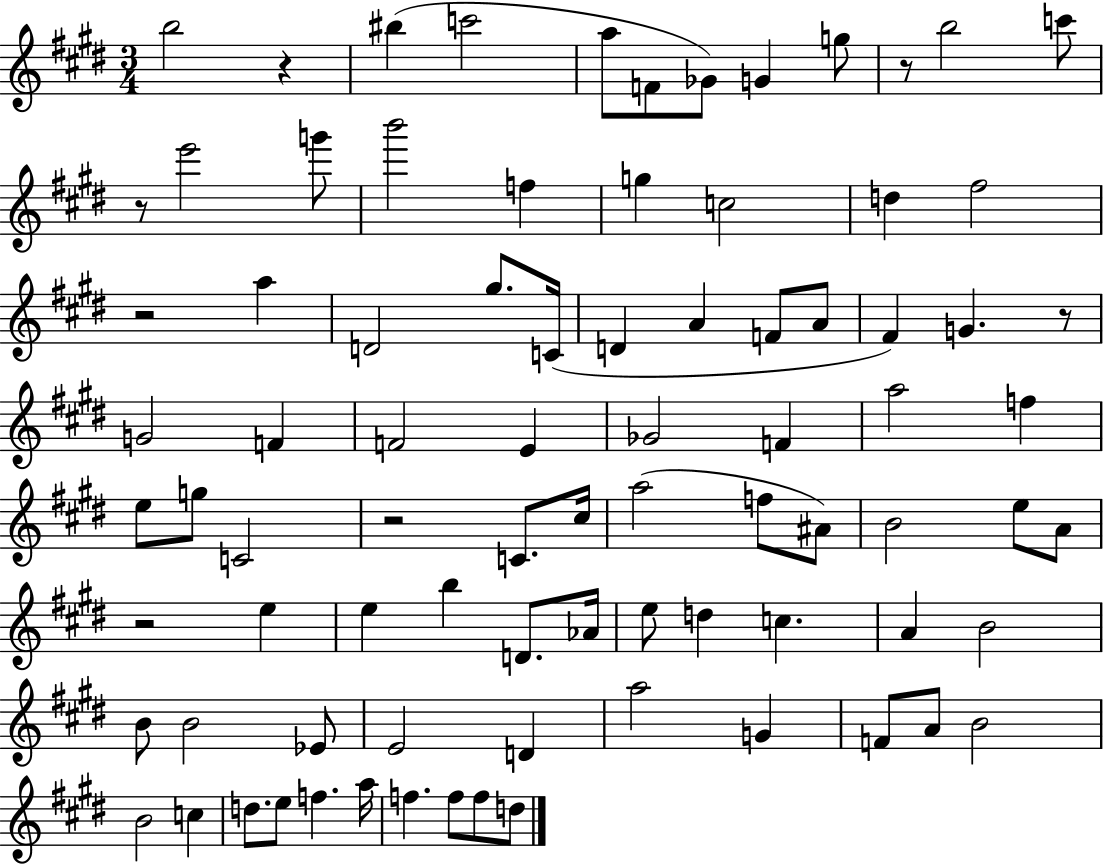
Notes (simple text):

B5/h R/q B#5/q C6/h A5/e F4/e Gb4/e G4/q G5/e R/e B5/h C6/e R/e E6/h G6/e B6/h F5/q G5/q C5/h D5/q F#5/h R/h A5/q D4/h G#5/e. C4/s D4/q A4/q F4/e A4/e F#4/q G4/q. R/e G4/h F4/q F4/h E4/q Gb4/h F4/q A5/h F5/q E5/e G5/e C4/h R/h C4/e. C#5/s A5/h F5/e A#4/e B4/h E5/e A4/e R/h E5/q E5/q B5/q D4/e. Ab4/s E5/e D5/q C5/q. A4/q B4/h B4/e B4/h Eb4/e E4/h D4/q A5/h G4/q F4/e A4/e B4/h B4/h C5/q D5/e. E5/e F5/q. A5/s F5/q. F5/e F5/e D5/e